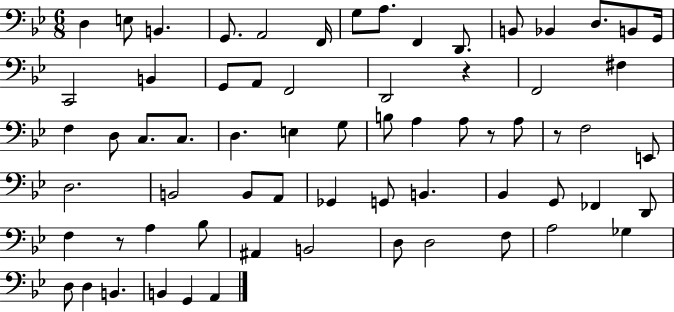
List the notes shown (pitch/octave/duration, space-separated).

D3/q E3/e B2/q. G2/e. A2/h F2/s G3/e A3/e. F2/q D2/e. B2/e Bb2/q D3/e. B2/e G2/s C2/h B2/q G2/e A2/e F2/h D2/h R/q F2/h F#3/q F3/q D3/e C3/e. C3/e. D3/q. E3/q G3/e B3/e A3/q A3/e R/e A3/e R/e F3/h E2/e D3/h. B2/h B2/e A2/e Gb2/q G2/e B2/q. Bb2/q G2/e Fb2/q D2/e F3/q R/e A3/q Bb3/e A#2/q B2/h D3/e D3/h F3/e A3/h Gb3/q D3/e D3/q B2/q. B2/q G2/q A2/q